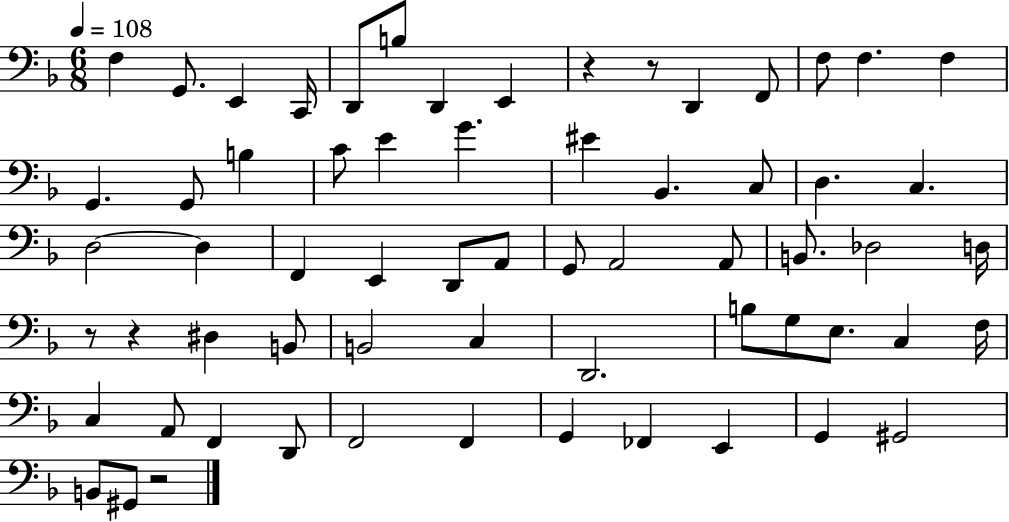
F3/q G2/e. E2/q C2/s D2/e B3/e D2/q E2/q R/q R/e D2/q F2/e F3/e F3/q. F3/q G2/q. G2/e B3/q C4/e E4/q G4/q. E#4/q Bb2/q. C3/e D3/q. C3/q. D3/h D3/q F2/q E2/q D2/e A2/e G2/e A2/h A2/e B2/e. Db3/h D3/s R/e R/q D#3/q B2/e B2/h C3/q D2/h. B3/e G3/e E3/e. C3/q F3/s C3/q A2/e F2/q D2/e F2/h F2/q G2/q Fb2/q E2/q G2/q G#2/h B2/e G#2/e R/h